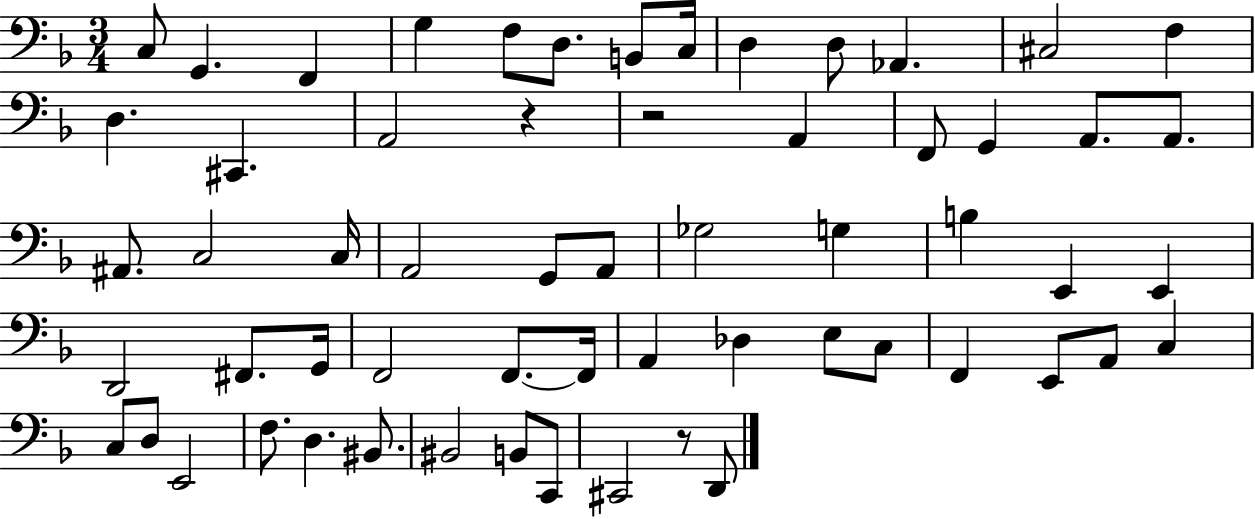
C3/e G2/q. F2/q G3/q F3/e D3/e. B2/e C3/s D3/q D3/e Ab2/q. C#3/h F3/q D3/q. C#2/q. A2/h R/q R/h A2/q F2/e G2/q A2/e. A2/e. A#2/e. C3/h C3/s A2/h G2/e A2/e Gb3/h G3/q B3/q E2/q E2/q D2/h F#2/e. G2/s F2/h F2/e. F2/s A2/q Db3/q E3/e C3/e F2/q E2/e A2/e C3/q C3/e D3/e E2/h F3/e. D3/q. B#2/e. B#2/h B2/e C2/e C#2/h R/e D2/e